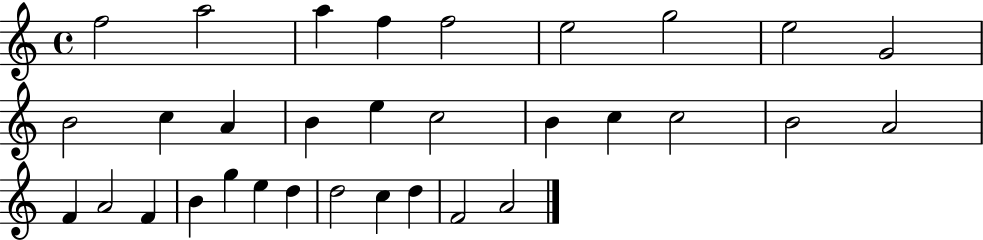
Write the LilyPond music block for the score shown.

{
  \clef treble
  \time 4/4
  \defaultTimeSignature
  \key c \major
  f''2 a''2 | a''4 f''4 f''2 | e''2 g''2 | e''2 g'2 | \break b'2 c''4 a'4 | b'4 e''4 c''2 | b'4 c''4 c''2 | b'2 a'2 | \break f'4 a'2 f'4 | b'4 g''4 e''4 d''4 | d''2 c''4 d''4 | f'2 a'2 | \break \bar "|."
}